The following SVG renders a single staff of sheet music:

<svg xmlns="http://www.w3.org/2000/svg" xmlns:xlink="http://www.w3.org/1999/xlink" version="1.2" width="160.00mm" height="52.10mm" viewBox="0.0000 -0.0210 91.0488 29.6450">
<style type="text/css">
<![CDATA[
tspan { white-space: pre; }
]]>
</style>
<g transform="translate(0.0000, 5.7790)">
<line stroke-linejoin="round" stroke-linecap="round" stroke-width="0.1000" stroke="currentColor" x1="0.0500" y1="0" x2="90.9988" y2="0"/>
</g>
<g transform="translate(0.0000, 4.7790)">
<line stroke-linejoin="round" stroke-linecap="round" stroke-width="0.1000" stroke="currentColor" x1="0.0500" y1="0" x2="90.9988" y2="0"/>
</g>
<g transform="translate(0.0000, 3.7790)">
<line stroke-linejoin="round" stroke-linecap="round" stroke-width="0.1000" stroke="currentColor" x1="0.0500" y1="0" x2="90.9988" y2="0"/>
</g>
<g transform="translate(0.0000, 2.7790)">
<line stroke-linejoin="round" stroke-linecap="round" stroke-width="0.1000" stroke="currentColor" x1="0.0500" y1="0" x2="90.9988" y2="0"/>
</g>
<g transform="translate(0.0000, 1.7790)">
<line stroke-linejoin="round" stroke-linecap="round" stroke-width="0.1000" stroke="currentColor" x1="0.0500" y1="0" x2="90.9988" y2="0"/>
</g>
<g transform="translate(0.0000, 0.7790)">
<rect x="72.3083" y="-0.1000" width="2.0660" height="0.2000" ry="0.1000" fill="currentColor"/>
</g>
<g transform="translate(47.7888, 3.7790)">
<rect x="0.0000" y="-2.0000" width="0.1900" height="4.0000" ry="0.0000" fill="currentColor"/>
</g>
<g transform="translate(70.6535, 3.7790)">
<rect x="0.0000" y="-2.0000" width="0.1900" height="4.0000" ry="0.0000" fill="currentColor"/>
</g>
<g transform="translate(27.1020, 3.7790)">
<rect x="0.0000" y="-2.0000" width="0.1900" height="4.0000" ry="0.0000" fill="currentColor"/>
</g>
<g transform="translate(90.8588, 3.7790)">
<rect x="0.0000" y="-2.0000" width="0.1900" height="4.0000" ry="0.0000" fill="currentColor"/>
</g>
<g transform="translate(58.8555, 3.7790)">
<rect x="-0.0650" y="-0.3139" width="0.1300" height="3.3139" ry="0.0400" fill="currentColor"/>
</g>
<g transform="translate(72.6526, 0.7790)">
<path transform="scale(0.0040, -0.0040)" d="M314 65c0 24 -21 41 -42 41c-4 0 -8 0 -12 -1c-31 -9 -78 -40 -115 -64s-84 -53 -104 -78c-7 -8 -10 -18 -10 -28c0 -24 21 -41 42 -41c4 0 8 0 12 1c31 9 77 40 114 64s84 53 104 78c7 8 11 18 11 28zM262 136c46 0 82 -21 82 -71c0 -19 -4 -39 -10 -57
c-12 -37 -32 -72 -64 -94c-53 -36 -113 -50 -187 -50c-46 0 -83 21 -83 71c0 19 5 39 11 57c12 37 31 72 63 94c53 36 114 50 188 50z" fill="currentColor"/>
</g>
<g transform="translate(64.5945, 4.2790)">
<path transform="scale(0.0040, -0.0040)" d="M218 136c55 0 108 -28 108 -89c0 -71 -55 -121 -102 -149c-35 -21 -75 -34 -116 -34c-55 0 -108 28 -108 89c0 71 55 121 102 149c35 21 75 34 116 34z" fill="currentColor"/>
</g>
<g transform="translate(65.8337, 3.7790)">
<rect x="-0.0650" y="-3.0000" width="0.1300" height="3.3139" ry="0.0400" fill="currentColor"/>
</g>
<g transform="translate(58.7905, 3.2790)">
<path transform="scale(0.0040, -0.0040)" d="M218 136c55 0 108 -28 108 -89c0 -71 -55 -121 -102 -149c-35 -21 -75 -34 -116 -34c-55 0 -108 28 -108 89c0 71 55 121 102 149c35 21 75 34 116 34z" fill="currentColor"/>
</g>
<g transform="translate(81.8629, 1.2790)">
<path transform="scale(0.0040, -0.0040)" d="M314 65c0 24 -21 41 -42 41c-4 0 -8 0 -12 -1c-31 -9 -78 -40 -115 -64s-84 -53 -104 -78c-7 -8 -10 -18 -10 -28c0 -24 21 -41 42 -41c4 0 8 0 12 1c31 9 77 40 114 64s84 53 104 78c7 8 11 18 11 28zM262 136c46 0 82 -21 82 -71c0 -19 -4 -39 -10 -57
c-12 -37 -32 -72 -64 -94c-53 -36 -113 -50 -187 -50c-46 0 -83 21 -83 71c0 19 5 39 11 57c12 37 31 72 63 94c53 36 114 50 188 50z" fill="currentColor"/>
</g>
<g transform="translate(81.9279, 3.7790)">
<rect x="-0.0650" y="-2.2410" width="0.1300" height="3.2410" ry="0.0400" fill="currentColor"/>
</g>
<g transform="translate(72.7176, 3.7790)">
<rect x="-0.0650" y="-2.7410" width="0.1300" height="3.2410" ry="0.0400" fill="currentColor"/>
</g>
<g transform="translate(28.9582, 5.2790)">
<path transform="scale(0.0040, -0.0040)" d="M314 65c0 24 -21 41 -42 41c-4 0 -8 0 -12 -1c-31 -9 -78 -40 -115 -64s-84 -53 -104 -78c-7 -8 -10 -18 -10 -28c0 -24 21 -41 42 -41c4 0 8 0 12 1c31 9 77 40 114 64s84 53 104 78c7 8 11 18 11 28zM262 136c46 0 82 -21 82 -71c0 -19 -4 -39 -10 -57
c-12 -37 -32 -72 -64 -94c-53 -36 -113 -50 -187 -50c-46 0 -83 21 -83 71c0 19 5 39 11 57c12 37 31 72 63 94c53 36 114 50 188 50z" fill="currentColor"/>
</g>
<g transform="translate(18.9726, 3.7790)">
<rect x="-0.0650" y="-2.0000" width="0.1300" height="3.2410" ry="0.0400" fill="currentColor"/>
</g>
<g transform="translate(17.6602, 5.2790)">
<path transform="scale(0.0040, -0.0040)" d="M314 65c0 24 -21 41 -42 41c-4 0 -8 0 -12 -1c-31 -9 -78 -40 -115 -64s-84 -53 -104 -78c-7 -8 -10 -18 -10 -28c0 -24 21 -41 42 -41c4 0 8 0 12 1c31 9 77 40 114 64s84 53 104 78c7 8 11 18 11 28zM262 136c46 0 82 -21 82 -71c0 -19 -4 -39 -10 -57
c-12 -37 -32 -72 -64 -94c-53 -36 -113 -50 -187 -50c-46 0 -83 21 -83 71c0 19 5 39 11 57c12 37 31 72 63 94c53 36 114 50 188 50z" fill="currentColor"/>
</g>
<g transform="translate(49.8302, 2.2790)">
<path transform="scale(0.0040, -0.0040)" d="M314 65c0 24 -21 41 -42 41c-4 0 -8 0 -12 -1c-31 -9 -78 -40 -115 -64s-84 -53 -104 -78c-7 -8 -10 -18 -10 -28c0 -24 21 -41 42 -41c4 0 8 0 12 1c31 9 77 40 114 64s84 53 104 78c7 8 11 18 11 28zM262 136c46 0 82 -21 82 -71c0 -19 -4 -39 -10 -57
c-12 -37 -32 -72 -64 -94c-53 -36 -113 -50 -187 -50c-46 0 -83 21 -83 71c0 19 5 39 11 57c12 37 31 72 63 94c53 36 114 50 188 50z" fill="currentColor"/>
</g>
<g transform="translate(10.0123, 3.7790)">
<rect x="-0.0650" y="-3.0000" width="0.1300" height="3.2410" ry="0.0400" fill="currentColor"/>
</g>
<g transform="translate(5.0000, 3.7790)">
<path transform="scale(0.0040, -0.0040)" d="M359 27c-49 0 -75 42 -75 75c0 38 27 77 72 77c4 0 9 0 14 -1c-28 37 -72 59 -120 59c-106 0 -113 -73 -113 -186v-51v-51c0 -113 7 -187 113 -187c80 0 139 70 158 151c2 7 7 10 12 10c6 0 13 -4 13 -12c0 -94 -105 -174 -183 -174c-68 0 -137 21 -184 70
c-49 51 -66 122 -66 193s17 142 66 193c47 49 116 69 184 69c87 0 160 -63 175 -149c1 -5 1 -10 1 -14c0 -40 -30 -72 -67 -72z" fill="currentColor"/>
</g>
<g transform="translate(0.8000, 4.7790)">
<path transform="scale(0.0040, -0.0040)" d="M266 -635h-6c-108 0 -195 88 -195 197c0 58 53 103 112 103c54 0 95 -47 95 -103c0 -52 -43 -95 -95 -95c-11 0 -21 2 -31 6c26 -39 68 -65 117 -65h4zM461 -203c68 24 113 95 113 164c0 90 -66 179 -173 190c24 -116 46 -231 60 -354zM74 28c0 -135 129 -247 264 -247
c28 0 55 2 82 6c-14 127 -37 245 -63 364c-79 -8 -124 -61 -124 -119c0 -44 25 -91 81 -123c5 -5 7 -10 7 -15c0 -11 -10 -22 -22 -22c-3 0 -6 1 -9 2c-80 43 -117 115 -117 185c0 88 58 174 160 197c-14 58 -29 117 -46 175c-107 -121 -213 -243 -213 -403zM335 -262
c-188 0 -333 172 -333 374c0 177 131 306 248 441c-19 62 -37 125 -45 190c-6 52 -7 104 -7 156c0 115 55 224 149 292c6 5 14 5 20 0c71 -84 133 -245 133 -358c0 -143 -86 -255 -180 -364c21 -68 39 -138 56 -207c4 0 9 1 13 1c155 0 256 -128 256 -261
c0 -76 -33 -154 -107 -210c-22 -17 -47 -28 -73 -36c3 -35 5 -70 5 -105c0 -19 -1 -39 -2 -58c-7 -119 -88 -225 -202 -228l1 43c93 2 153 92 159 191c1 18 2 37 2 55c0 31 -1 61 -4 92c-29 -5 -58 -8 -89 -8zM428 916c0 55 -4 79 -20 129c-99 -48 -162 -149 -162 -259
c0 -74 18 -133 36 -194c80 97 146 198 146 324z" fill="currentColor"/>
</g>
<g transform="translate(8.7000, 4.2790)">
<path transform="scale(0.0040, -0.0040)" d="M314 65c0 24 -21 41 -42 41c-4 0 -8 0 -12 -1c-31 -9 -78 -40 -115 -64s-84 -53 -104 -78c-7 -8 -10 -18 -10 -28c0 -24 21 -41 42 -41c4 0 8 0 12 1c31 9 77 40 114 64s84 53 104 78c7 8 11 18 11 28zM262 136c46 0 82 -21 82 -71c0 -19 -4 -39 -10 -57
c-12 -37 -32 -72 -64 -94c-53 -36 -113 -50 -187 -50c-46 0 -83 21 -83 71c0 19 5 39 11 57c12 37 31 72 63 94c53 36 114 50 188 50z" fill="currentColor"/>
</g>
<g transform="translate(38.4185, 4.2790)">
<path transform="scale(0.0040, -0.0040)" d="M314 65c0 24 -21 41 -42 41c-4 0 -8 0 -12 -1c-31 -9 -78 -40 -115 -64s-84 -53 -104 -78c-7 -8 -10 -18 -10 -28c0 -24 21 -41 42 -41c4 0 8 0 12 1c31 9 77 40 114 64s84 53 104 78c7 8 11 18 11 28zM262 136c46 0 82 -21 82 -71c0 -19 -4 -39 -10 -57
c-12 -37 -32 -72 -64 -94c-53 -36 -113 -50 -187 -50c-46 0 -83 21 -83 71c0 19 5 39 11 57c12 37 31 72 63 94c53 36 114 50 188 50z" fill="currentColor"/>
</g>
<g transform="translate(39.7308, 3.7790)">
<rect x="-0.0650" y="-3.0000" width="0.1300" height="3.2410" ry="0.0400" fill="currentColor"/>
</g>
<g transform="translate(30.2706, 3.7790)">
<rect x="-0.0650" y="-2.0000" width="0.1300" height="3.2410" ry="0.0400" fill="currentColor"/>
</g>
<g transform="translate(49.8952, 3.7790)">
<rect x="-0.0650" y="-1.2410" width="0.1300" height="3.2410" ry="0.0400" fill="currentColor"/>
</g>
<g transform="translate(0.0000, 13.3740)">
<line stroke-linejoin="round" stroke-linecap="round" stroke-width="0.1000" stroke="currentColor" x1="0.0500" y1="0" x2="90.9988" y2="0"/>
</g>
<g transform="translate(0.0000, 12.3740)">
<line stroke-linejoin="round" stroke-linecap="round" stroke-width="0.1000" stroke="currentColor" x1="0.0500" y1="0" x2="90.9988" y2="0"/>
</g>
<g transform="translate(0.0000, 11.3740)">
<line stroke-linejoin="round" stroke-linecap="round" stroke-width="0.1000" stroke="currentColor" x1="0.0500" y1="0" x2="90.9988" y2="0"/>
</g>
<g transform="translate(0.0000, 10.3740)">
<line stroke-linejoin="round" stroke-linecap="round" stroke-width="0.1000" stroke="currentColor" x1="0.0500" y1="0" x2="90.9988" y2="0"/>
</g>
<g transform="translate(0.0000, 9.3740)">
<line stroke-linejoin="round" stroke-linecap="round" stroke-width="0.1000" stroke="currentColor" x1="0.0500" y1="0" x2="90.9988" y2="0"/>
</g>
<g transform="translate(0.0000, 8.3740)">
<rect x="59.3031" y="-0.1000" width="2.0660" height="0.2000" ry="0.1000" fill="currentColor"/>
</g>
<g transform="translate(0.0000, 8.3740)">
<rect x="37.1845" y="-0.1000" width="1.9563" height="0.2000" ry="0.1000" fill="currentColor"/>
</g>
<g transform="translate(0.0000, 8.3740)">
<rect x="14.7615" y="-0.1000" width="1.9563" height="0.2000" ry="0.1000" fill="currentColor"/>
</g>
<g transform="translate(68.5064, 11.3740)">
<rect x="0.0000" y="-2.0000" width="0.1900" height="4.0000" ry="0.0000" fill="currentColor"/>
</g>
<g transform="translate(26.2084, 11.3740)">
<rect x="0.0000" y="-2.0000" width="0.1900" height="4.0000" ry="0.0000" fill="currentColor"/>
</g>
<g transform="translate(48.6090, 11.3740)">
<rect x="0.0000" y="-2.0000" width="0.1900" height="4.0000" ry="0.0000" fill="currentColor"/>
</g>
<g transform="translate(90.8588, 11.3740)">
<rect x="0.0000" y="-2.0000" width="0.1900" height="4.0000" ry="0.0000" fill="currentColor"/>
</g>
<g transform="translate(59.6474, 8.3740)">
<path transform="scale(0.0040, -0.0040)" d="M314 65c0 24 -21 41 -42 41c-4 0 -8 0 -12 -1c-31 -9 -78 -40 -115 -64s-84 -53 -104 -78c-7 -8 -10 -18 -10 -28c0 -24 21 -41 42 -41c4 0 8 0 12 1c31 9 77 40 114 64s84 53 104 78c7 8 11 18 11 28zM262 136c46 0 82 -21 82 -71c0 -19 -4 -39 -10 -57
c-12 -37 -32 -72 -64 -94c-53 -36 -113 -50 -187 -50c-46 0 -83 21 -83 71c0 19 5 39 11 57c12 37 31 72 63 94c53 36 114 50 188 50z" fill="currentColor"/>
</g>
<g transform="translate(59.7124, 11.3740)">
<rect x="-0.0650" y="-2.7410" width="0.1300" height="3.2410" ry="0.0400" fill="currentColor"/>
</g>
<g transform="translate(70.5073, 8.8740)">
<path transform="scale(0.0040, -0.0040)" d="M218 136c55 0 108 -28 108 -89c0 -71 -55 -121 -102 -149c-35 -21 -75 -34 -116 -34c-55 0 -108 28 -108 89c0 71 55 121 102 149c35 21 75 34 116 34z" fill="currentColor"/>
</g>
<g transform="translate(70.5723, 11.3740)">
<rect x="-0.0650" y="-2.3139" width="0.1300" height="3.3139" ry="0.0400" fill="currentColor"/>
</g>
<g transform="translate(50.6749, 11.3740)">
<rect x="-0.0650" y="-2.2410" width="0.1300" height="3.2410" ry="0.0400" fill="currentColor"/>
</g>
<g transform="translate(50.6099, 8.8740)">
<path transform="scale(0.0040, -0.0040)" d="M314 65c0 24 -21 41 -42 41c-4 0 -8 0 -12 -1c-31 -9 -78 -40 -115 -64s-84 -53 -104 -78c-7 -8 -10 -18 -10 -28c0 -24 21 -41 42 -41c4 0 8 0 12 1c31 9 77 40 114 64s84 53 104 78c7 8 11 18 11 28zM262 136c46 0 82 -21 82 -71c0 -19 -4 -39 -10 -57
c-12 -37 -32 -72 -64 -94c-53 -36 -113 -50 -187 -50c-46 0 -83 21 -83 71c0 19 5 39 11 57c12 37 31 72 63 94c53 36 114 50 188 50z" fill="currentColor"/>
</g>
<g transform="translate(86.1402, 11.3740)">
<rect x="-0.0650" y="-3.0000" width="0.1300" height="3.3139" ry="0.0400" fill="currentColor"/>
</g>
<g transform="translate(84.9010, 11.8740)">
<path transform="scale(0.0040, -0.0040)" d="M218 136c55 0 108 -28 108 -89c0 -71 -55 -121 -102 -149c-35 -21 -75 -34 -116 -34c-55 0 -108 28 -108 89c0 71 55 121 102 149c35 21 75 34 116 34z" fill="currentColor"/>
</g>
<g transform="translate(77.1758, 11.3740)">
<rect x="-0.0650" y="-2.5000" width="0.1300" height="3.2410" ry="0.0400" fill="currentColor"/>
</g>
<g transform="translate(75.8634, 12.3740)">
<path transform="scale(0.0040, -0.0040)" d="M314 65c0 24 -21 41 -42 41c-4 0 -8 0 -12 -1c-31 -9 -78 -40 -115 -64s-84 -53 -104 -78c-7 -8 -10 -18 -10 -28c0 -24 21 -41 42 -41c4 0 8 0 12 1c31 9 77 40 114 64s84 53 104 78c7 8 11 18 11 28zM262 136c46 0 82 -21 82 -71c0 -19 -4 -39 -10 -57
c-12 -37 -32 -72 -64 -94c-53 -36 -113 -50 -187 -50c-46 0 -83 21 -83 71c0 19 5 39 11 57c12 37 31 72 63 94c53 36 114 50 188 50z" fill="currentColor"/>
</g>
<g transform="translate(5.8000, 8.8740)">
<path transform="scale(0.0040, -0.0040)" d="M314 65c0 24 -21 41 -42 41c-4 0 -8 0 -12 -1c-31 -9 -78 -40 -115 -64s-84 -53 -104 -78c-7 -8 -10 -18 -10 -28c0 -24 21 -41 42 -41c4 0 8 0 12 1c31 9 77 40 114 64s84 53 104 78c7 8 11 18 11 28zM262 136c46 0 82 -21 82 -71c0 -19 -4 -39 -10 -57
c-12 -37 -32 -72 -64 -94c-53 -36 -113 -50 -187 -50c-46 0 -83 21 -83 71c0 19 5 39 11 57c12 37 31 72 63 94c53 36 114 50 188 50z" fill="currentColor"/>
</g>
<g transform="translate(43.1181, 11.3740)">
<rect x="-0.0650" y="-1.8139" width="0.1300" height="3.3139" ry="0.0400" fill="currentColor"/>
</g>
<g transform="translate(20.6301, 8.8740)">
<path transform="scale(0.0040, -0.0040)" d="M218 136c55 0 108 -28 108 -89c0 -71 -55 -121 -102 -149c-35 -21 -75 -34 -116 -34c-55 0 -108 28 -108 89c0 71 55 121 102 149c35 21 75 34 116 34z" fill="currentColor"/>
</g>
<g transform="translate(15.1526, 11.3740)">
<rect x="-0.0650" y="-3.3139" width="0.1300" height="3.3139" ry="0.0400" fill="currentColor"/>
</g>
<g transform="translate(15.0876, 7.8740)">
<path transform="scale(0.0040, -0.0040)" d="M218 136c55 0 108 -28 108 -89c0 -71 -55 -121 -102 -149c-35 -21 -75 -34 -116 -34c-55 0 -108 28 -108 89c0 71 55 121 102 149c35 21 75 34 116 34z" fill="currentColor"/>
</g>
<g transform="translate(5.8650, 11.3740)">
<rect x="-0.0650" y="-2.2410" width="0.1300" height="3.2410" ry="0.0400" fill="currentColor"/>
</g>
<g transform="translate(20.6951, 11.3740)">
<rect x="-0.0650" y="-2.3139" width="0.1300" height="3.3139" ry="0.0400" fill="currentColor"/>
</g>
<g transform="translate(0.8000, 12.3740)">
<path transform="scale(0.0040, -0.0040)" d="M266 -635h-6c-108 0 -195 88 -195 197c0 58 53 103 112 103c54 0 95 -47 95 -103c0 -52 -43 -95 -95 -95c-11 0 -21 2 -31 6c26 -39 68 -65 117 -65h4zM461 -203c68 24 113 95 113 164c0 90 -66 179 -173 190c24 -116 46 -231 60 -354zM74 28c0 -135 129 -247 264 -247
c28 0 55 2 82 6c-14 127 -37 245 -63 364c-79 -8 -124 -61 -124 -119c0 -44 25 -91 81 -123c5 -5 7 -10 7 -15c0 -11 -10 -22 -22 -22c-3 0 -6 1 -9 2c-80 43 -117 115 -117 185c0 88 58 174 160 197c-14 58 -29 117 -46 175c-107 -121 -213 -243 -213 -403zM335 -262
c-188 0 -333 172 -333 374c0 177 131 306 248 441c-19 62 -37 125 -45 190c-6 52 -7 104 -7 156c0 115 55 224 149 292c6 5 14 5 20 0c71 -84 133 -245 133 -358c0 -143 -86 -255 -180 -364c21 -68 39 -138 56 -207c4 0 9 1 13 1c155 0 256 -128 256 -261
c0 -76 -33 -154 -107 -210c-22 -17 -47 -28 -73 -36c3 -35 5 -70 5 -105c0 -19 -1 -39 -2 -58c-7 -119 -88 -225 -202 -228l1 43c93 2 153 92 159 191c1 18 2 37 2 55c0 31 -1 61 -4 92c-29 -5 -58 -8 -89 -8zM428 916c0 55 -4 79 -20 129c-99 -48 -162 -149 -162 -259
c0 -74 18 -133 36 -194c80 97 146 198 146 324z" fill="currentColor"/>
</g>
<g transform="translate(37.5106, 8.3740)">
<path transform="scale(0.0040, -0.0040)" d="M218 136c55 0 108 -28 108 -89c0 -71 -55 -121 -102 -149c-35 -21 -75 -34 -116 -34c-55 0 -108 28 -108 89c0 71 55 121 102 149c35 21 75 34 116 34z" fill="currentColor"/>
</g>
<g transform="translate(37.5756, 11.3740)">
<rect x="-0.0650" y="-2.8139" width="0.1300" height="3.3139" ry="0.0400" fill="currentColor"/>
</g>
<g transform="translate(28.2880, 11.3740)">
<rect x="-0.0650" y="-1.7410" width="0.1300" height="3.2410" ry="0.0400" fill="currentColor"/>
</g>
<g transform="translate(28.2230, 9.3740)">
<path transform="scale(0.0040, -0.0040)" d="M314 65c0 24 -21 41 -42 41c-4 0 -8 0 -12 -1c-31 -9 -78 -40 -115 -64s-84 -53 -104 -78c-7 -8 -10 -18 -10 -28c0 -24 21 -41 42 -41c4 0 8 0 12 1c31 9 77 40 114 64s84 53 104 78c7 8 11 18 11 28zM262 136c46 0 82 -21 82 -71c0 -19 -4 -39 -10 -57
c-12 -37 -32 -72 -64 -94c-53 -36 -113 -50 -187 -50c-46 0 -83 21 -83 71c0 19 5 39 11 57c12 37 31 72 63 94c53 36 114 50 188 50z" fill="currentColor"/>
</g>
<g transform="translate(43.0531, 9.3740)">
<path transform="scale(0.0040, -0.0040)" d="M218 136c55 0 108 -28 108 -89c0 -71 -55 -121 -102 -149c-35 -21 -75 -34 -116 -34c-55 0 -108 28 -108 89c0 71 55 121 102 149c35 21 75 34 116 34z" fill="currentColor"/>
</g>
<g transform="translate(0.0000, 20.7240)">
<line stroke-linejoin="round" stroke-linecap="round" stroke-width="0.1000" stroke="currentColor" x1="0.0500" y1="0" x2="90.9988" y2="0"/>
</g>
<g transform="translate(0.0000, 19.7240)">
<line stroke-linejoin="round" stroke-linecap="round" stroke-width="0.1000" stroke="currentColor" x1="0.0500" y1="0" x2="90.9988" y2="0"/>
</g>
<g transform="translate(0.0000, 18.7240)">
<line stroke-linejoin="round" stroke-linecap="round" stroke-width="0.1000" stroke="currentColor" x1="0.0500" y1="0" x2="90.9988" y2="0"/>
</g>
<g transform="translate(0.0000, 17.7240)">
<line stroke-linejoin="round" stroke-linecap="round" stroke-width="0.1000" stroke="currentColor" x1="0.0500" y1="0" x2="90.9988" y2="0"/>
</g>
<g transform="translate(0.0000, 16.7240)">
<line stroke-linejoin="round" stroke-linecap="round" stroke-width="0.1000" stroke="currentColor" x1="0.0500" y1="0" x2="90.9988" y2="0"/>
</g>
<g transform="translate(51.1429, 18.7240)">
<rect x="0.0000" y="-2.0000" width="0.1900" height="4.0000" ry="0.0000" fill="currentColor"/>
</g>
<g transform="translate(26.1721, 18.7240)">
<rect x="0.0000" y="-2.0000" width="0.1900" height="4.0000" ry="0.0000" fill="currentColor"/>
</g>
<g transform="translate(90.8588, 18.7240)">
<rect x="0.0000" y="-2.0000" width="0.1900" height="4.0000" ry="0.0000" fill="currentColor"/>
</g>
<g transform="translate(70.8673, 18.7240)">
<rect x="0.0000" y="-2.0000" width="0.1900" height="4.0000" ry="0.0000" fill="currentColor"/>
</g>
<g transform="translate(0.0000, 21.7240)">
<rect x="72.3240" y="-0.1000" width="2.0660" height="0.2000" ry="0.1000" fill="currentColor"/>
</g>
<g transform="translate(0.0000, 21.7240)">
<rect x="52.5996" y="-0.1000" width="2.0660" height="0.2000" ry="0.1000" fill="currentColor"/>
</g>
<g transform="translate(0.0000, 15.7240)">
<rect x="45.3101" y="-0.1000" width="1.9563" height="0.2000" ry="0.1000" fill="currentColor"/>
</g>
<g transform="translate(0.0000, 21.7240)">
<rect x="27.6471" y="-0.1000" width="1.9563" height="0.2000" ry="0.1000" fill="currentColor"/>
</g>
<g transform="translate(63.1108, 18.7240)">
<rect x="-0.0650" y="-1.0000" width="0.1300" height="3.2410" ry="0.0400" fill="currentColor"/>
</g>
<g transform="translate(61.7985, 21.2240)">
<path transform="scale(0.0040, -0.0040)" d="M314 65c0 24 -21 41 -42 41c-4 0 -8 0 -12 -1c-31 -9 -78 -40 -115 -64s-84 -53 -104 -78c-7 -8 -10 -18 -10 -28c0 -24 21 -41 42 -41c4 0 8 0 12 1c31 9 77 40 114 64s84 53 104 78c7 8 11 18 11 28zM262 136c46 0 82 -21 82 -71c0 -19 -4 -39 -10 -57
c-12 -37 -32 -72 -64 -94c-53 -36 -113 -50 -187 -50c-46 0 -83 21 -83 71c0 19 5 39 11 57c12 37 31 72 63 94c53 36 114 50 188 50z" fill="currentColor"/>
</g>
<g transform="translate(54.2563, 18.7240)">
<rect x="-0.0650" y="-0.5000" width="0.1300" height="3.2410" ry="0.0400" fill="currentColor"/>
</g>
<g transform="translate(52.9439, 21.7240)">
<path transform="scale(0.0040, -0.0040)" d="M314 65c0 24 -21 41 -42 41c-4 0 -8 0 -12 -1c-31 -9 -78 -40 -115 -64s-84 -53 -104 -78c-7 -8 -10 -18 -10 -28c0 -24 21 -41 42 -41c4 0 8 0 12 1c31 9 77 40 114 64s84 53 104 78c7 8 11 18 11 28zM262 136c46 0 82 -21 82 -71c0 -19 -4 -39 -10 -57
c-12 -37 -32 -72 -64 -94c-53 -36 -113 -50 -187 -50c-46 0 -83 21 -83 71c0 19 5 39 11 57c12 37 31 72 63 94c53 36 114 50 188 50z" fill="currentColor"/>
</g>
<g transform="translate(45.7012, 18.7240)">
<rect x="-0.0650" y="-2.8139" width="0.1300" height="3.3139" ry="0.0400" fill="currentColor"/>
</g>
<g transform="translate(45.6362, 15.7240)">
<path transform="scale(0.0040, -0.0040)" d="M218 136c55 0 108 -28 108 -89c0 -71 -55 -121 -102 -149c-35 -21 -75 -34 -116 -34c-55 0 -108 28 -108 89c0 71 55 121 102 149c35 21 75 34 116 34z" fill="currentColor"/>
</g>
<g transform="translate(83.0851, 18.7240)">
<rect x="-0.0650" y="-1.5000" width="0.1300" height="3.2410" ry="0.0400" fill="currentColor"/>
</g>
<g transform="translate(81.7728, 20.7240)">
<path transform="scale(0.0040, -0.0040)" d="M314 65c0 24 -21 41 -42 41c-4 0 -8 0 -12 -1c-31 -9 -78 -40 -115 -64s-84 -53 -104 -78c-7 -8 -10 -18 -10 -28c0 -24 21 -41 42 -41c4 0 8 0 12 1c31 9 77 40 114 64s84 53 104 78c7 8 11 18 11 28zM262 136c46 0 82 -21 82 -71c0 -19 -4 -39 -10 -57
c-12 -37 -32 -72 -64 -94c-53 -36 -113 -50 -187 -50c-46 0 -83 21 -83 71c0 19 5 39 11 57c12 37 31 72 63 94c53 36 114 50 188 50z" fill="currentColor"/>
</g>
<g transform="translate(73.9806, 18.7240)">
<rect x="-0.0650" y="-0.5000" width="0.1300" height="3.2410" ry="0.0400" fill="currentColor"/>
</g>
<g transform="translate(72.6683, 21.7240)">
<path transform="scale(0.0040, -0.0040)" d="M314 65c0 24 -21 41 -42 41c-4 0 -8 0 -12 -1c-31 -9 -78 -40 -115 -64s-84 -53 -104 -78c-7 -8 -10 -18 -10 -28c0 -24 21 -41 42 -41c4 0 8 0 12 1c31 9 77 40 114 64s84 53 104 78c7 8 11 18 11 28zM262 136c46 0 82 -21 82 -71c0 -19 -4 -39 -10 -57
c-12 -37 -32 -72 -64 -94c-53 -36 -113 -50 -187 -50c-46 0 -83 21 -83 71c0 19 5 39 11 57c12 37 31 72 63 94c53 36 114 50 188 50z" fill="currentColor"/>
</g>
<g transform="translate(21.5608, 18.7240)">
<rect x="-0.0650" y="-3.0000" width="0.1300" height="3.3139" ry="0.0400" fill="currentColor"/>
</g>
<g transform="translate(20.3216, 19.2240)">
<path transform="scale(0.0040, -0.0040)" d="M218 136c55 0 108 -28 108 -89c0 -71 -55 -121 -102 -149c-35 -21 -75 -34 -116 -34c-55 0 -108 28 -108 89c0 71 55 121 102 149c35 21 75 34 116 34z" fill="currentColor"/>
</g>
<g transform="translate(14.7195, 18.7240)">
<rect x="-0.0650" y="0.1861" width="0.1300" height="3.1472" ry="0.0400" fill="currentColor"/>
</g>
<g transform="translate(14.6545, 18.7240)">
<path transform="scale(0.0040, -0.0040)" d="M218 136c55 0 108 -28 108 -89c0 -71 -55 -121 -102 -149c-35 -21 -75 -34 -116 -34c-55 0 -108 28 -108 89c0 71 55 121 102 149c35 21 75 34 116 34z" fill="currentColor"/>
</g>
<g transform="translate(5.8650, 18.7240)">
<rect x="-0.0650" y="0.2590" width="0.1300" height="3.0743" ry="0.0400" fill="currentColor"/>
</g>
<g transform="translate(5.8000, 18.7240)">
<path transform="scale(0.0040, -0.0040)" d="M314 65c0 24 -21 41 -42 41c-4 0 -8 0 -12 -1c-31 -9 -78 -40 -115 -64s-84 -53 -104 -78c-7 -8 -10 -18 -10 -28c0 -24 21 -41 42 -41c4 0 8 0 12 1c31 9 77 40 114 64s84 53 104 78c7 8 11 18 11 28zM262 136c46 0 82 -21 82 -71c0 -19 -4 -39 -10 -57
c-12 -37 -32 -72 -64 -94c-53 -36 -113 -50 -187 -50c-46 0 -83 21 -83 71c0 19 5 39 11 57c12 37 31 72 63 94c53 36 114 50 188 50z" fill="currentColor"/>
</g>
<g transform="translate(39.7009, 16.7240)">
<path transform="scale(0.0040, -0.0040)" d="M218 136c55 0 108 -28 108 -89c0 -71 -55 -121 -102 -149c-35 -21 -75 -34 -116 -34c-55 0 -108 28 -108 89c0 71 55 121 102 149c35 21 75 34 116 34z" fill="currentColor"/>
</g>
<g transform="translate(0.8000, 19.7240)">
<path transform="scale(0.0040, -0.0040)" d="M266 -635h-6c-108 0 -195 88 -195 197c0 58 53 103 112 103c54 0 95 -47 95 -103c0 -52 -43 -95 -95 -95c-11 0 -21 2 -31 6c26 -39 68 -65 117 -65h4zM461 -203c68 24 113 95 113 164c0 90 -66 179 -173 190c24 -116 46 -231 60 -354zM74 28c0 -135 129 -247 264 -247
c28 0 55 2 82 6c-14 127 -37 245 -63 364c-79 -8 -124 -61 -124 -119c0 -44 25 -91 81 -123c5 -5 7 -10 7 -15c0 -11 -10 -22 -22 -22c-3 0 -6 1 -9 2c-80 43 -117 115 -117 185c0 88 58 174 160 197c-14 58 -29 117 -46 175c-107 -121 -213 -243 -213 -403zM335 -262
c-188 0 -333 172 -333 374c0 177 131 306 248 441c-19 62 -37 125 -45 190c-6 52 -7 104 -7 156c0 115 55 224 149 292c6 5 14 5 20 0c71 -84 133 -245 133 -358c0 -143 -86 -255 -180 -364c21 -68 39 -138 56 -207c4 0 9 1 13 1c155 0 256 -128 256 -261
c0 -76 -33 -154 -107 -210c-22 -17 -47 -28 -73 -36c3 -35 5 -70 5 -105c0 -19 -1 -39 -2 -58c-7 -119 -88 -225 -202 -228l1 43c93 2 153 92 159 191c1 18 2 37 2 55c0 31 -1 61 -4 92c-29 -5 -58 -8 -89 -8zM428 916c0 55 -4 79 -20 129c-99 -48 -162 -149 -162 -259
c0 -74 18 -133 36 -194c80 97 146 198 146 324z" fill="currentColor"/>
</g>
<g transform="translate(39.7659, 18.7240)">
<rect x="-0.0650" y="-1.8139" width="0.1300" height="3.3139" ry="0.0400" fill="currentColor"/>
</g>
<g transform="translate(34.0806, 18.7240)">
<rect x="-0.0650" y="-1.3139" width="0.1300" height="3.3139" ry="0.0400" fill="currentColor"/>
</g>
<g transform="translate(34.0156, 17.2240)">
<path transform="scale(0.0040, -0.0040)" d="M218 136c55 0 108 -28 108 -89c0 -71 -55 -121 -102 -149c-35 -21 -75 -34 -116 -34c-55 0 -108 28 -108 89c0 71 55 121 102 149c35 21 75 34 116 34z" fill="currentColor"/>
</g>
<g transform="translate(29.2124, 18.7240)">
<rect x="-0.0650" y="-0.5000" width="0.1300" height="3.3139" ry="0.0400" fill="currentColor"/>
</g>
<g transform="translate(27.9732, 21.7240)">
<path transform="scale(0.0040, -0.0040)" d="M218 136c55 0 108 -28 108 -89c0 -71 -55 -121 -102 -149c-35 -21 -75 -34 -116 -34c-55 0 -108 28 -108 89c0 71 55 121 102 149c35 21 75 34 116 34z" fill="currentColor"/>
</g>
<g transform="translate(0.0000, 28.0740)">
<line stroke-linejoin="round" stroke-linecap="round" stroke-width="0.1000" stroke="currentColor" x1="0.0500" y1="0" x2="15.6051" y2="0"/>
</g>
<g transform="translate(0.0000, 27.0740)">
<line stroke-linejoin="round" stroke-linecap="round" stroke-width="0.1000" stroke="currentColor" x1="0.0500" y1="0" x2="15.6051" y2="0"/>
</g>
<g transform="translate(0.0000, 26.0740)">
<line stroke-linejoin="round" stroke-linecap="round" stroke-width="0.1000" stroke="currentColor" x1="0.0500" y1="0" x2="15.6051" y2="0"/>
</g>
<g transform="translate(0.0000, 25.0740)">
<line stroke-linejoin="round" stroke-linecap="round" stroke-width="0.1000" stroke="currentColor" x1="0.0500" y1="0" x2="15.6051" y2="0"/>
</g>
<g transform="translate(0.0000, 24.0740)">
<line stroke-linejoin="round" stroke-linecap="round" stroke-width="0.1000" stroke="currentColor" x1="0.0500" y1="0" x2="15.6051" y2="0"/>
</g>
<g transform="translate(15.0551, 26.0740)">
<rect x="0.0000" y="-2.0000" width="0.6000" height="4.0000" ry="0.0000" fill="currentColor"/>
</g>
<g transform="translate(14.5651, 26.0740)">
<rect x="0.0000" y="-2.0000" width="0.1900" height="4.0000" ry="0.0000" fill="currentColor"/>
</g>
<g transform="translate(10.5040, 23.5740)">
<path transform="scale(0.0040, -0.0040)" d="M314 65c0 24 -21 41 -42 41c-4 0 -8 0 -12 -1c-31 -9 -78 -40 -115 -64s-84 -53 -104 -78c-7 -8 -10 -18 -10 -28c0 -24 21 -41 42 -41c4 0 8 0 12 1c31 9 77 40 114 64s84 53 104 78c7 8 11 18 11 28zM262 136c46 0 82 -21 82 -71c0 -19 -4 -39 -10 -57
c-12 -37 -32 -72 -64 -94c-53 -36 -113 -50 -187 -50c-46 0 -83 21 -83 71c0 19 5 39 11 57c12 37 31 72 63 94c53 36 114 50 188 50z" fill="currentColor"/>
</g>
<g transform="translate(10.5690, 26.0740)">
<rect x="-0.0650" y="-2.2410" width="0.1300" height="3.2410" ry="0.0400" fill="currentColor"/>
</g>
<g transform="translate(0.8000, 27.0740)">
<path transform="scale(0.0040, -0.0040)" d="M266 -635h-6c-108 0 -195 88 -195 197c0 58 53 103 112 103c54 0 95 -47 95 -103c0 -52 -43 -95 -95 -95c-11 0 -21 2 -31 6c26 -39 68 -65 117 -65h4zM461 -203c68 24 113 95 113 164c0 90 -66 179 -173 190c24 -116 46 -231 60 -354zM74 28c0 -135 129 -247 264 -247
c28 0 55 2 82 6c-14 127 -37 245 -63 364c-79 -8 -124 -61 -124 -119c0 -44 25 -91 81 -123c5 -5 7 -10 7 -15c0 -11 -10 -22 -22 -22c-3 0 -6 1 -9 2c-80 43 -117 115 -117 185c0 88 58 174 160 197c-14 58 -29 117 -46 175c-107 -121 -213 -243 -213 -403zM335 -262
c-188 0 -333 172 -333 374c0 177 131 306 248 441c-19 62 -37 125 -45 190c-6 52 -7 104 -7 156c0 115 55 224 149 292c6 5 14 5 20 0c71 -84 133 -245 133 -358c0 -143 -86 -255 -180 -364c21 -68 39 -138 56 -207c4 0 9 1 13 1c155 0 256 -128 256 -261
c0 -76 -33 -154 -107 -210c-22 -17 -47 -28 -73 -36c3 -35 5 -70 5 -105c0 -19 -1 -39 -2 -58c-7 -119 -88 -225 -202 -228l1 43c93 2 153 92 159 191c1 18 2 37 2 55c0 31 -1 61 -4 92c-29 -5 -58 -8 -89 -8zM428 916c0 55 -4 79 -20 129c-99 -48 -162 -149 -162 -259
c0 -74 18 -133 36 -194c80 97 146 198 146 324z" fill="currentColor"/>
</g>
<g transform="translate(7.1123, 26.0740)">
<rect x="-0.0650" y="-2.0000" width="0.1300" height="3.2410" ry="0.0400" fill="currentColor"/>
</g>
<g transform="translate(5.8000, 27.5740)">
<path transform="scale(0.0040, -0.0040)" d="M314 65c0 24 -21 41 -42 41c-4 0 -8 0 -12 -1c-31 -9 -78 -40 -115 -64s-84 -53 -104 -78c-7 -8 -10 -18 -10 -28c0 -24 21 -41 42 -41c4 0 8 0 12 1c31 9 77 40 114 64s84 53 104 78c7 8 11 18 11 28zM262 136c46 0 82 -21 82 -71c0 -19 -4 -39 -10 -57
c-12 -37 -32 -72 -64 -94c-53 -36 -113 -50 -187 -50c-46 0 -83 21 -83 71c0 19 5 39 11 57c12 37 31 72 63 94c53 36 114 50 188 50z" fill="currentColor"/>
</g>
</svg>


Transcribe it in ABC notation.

X:1
T:
M:C
L:1/8
K:C
A4 F4 | F4 A4 | e4 c2 A2 | a4 g4 |
g4 b2 g2 | f4 a2 f2 | g4 a4 | g2 G4 A2 |
B4 B2 A2 | C2 e2 f2 a2 | C4 D4 | C4 E4 |
F4 g4 |]